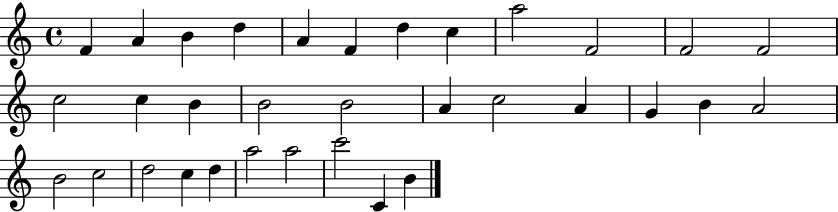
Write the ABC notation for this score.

X:1
T:
M:C
L:1/8
K:C
F2 A2 B2 d2 | A2 F2 d2 c2 | a4 F4 | F4 F4 |
c4 c2 B2 | B4 B4 | A2 c4 A2 | G2 B2 A4 |
B4 c4 | d4 c2 d2 | a4 a4 | c'4 C2 B2 |]